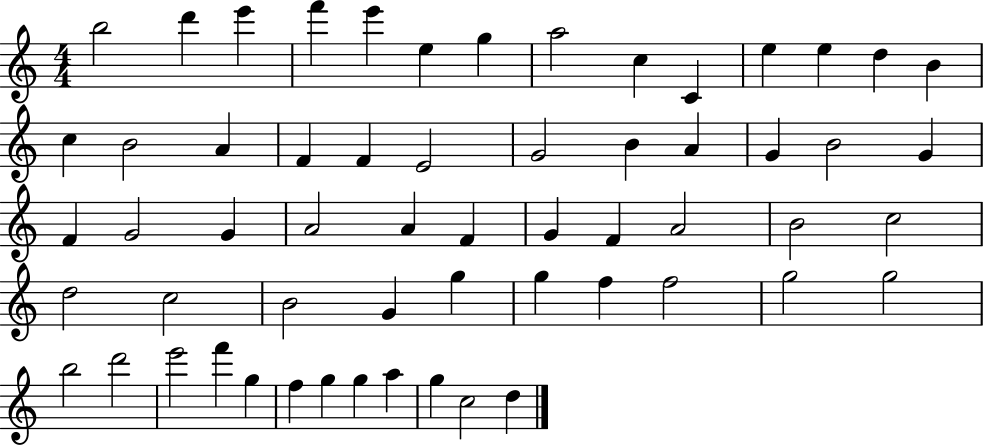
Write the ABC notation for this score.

X:1
T:
M:4/4
L:1/8
K:C
b4 d'2 e'2 | f'2 e'2 e2 g2 | a4 c2 C2 | e2 e2 d2 B2 |
c2 B4 A2 | F2 F2 E4 | G4 B2 A2 | G2 B4 G2 |
F2 G4 G2 | A4 A2 F2 | G2 F2 A4 | B4 c4 |
d4 c4 | B4 G2 g2 | g2 f2 f4 | g4 g4 |
b4 d'4 | e'4 f'2 g2 | f2 g2 g2 a2 | g2 c4 d2 |]